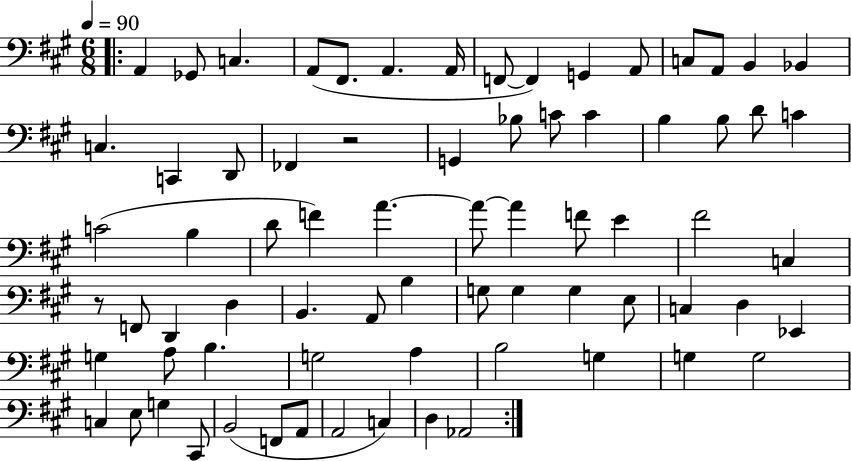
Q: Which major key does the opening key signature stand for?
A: A major